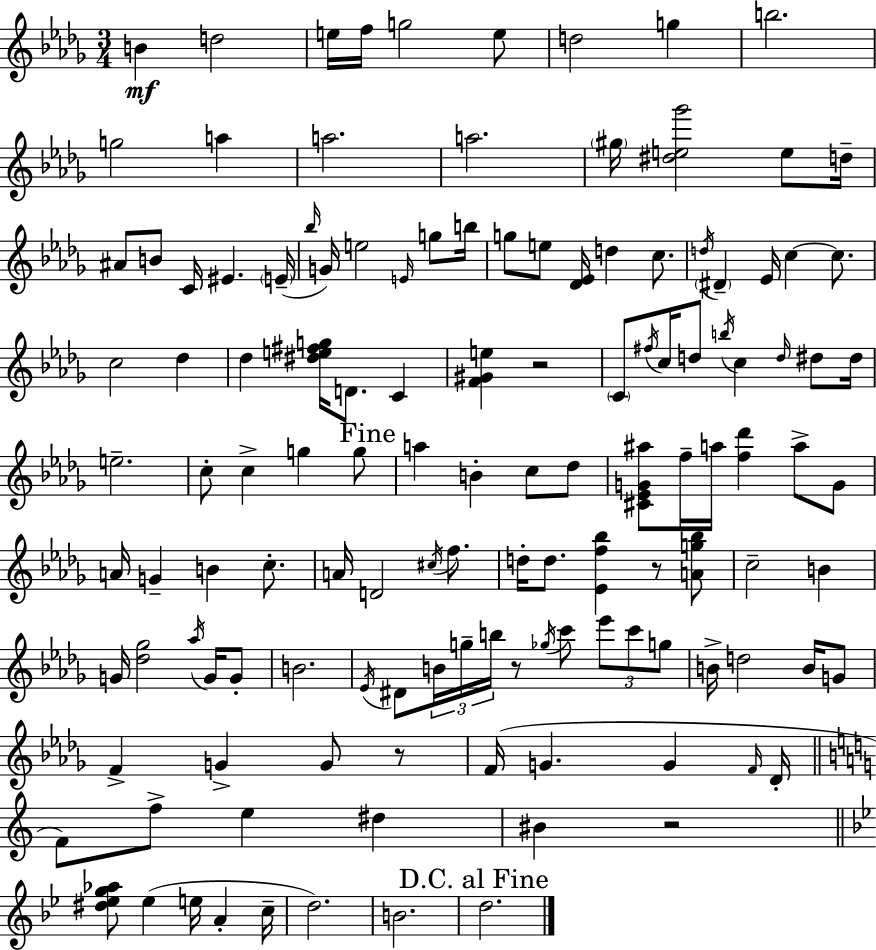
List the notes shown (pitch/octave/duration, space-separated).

B4/q D5/h E5/s F5/s G5/h E5/e D5/h G5/q B5/h. G5/h A5/q A5/h. A5/h. G#5/s [D#5,E5,Gb6]/h E5/e D5/s A#4/e B4/e C4/s E#4/q. E4/s {Bb5/s} G4/s E5/h {E4/s} G5/e B5/s G5/e E5/e [Db4,Eb4]/s D5/q C5/e. {D5/s} D#4/q Eb4/s C5/q C5/e. C5/h Db5/q Db5/q [D#5,E5,F#5,G5]/s D4/e. C4/q [F4,G#4,E5]/q R/h C4/e {F#5/s} C5/s D5/e {B5/s} C5/q {D5/s} D#5/e D#5/s E5/h. C5/e C5/q G5/q G5/e A5/q B4/q C5/e Db5/e [C#4,Eb4,G4,A#5]/e F5/s A5/s [F5,Db6]/q A5/e G4/e A4/s G4/q B4/q C5/e. A4/s D4/h {C#5/s} F5/e. D5/s D5/e. [Eb4,F5,Bb5]/q R/e [A4,G5,Bb5]/e C5/h B4/q G4/s [Db5,Gb5]/h {Ab5/s} G4/s G4/e B4/h. {Eb4/s} D#4/e 3(B4/s G5/s B5/s) R/e {Gb5/s} C6/e 3(Eb6/e C6/e G5/e) B4/s D5/h B4/s G4/e F4/q G4/q G4/e R/e F4/s G4/q. G4/q {F4/s} Db4/s F4/e F5/e E5/q D#5/q B#4/q R/h [D#5,Eb5,G5,Ab5]/e Eb5/q E5/s A4/q C5/s D5/h. B4/h. D5/h.